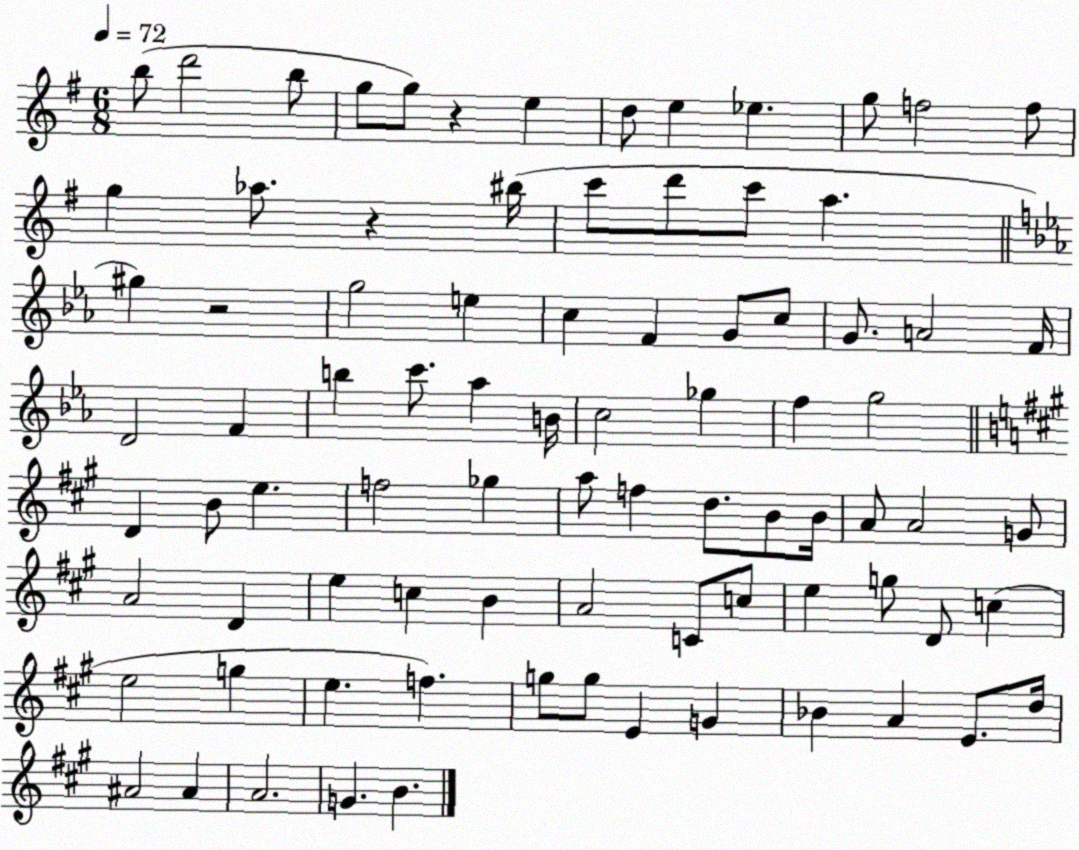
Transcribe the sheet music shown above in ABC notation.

X:1
T:
M:6/8
L:1/8
Q:1/4=72
K:G
(b d'4 b | g g) z2 e2 | d e2 _e3 | g =f4 =f |
g2 _a3/2 z2 (^b/2 | c' d' c' a3 ||
K:Eb
^g2) z4 | g4 =e2 | c2 F2 G c | G3/2 =A4 F/2 |
D4 F2 | =b2 c'3/2 a2 =B/2 | c4 _g2 | f2 g4 ||
K:A
D2 B e3 | =f4 _g2 | a =f2 d3/2 B B/2 | A A4 =G |
A4 D2 | e2 =c2 B2 | A4 =C =c | e2 =g D (=c2 |
e4 =g2 | e3 =f3) | =g =g E2 =G2 | _B2 A2 E3/2 d/2 |
^A4 ^A2 | A6 | =G3 B3 |]